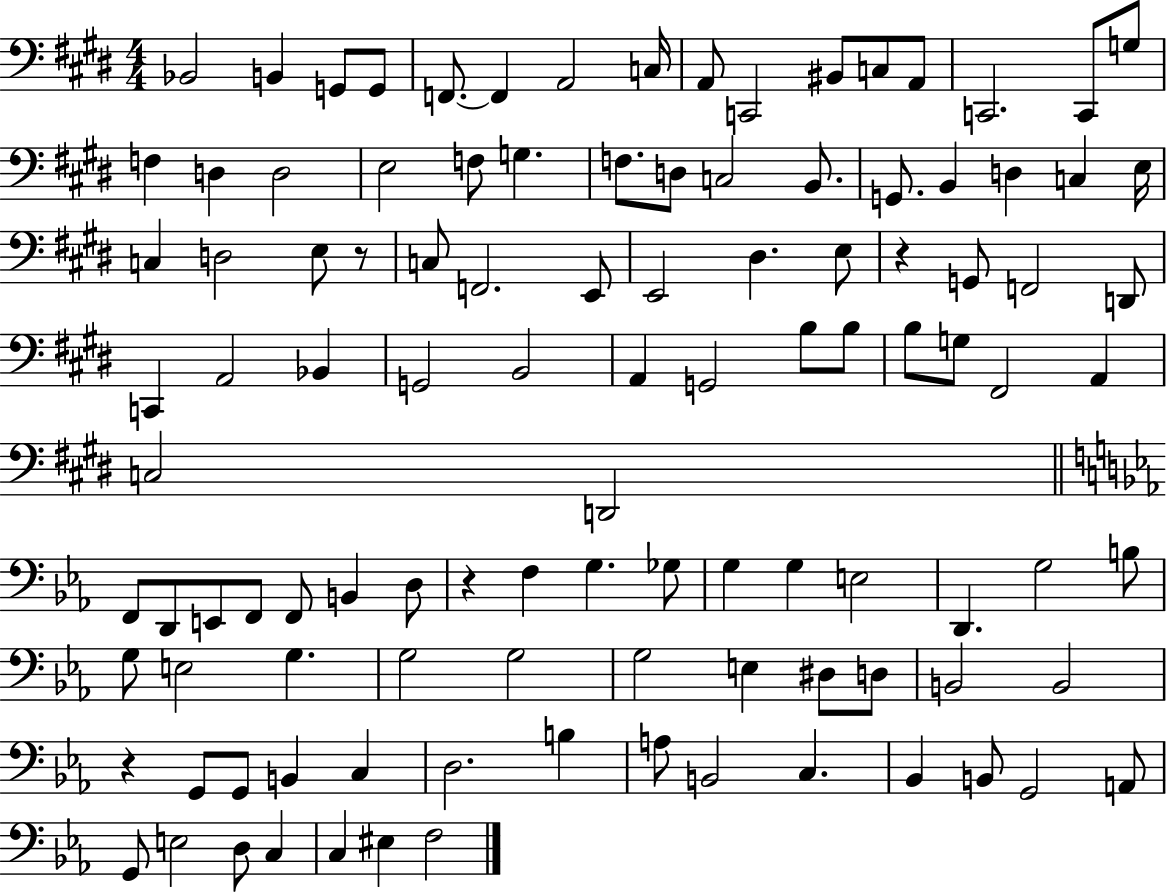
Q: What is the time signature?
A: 4/4